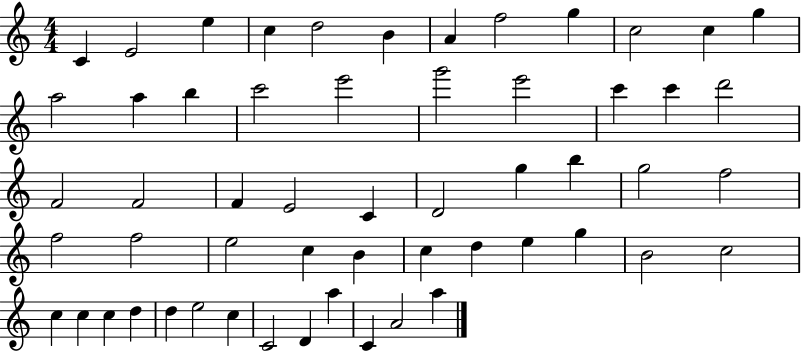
C4/q E4/h E5/q C5/q D5/h B4/q A4/q F5/h G5/q C5/h C5/q G5/q A5/h A5/q B5/q C6/h E6/h G6/h E6/h C6/q C6/q D6/h F4/h F4/h F4/q E4/h C4/q D4/h G5/q B5/q G5/h F5/h F5/h F5/h E5/h C5/q B4/q C5/q D5/q E5/q G5/q B4/h C5/h C5/q C5/q C5/q D5/q D5/q E5/h C5/q C4/h D4/q A5/q C4/q A4/h A5/q